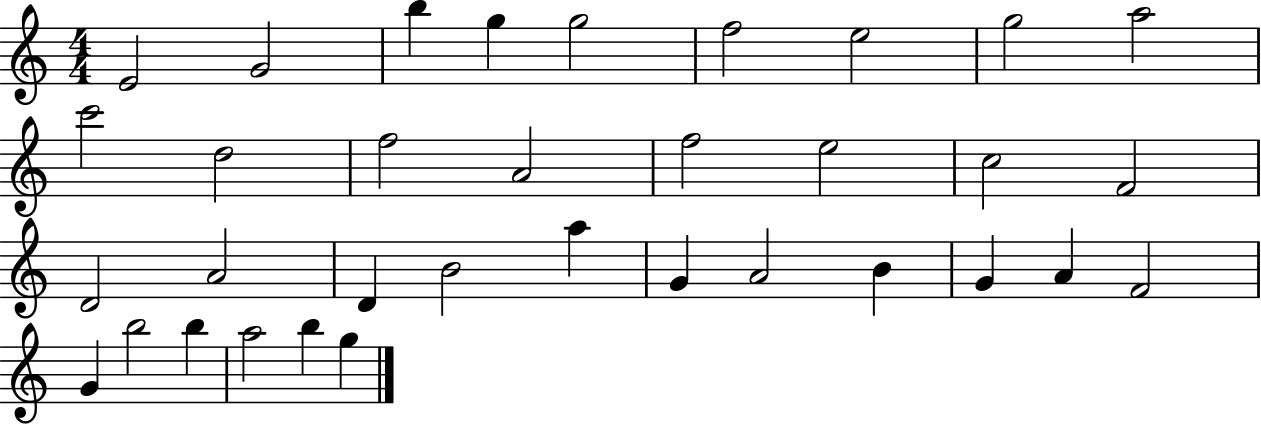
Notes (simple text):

E4/h G4/h B5/q G5/q G5/h F5/h E5/h G5/h A5/h C6/h D5/h F5/h A4/h F5/h E5/h C5/h F4/h D4/h A4/h D4/q B4/h A5/q G4/q A4/h B4/q G4/q A4/q F4/h G4/q B5/h B5/q A5/h B5/q G5/q